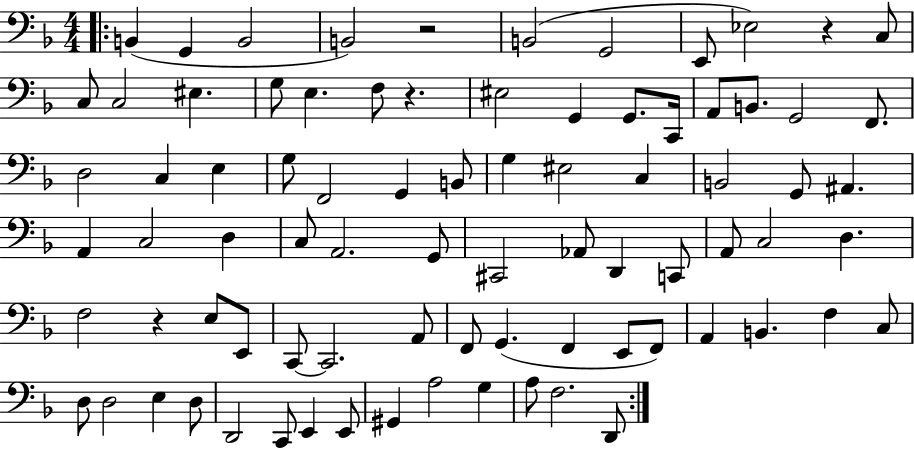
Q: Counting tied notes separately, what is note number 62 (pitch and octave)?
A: B2